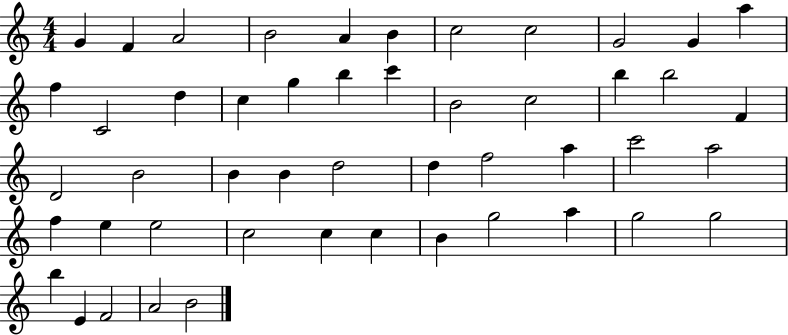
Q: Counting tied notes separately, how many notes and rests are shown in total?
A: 49